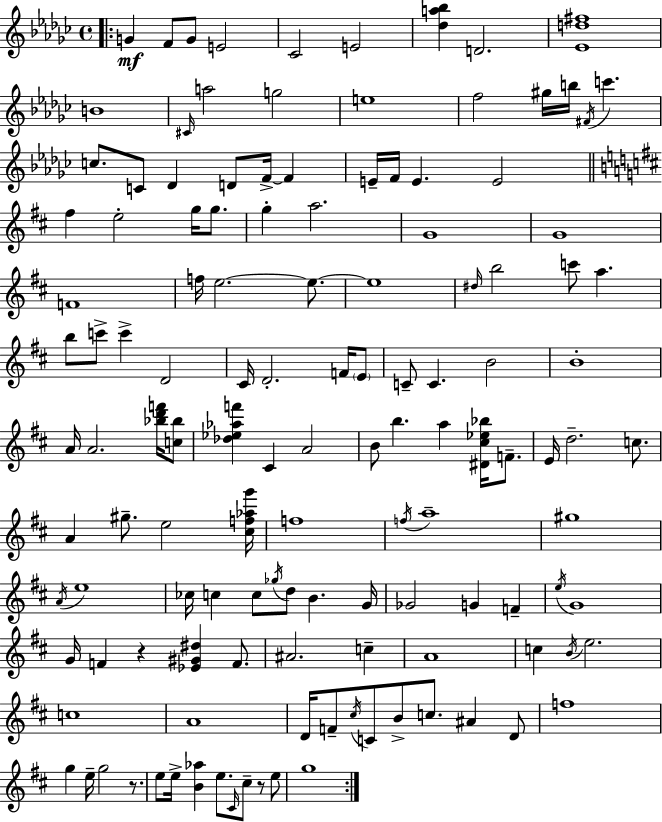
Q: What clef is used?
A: treble